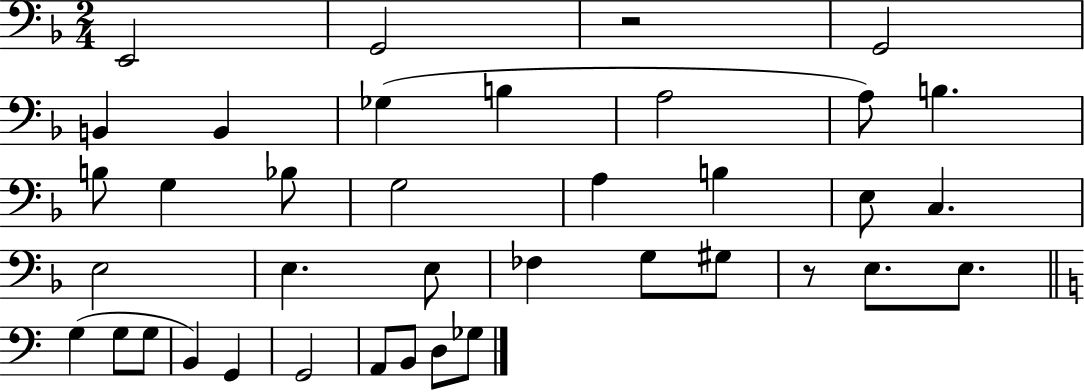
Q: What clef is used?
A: bass